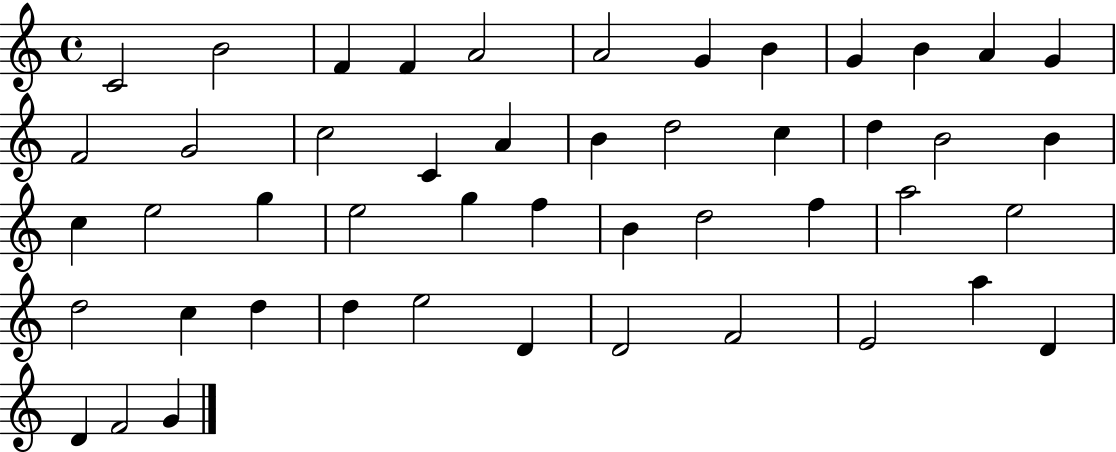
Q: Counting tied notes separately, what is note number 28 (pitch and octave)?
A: G5